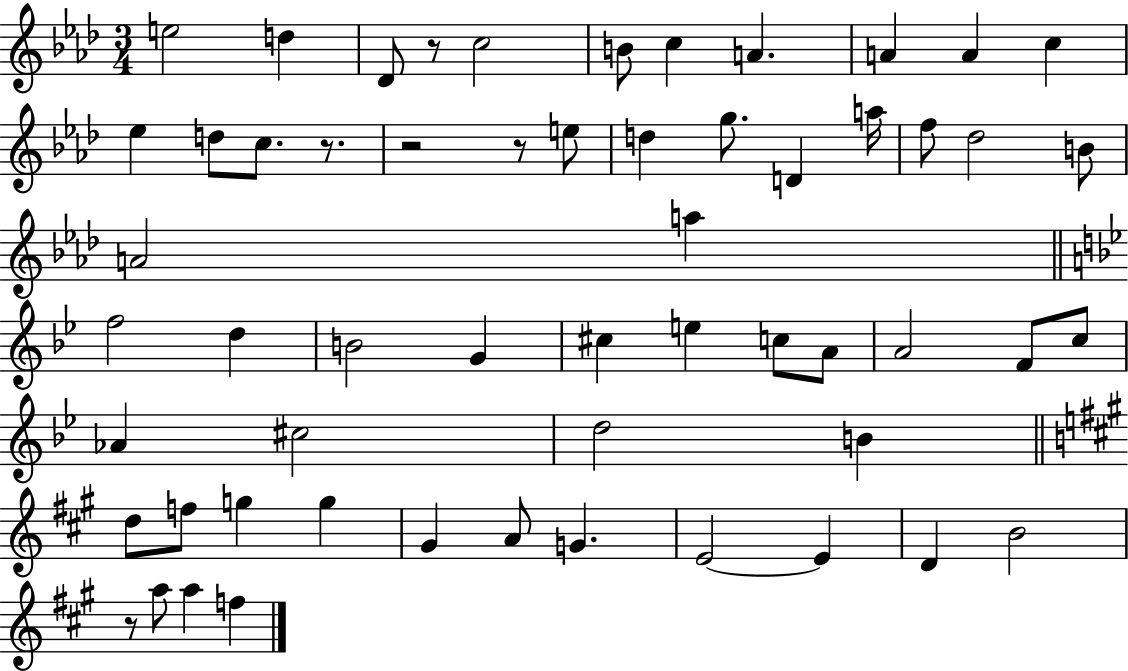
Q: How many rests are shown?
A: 5